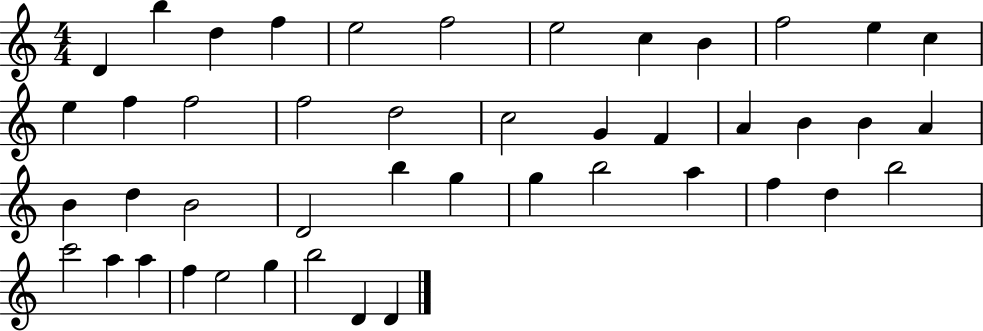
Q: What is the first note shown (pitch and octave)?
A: D4